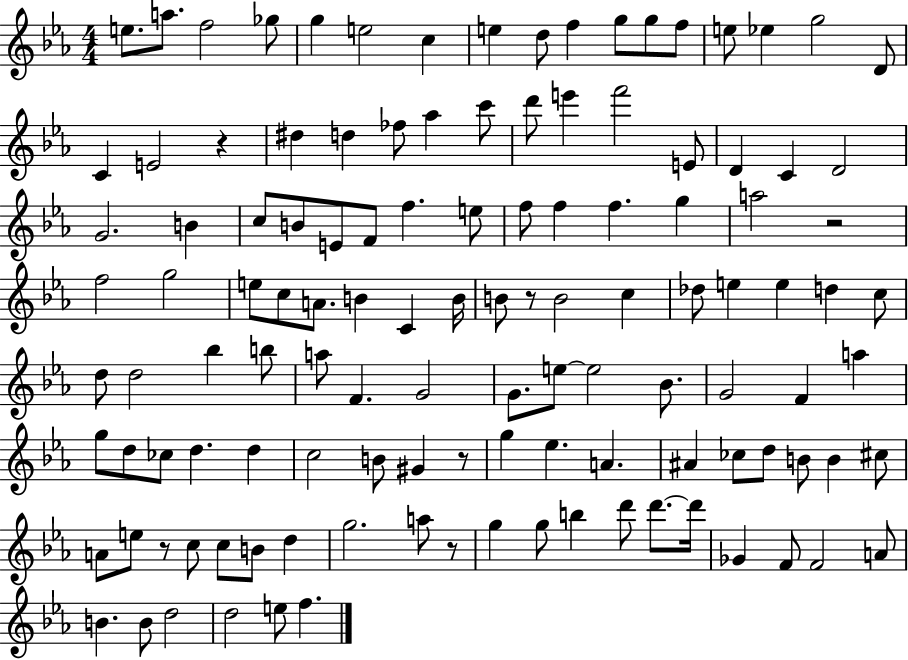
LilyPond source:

{
  \clef treble
  \numericTimeSignature
  \time 4/4
  \key ees \major
  e''8. a''8. f''2 ges''8 | g''4 e''2 c''4 | e''4 d''8 f''4 g''8 g''8 f''8 | e''8 ees''4 g''2 d'8 | \break c'4 e'2 r4 | dis''4 d''4 fes''8 aes''4 c'''8 | d'''8 e'''4 f'''2 e'8 | d'4 c'4 d'2 | \break g'2. b'4 | c''8 b'8 e'8 f'8 f''4. e''8 | f''8 f''4 f''4. g''4 | a''2 r2 | \break f''2 g''2 | e''8 c''8 a'8. b'4 c'4 b'16 | b'8 r8 b'2 c''4 | des''8 e''4 e''4 d''4 c''8 | \break d''8 d''2 bes''4 b''8 | a''8 f'4. g'2 | g'8. e''8~ e''2 bes'8. | g'2 f'4 a''4 | \break g''8 d''8 ces''8 d''4. d''4 | c''2 b'8 gis'4 r8 | g''4 ees''4. a'4. | ais'4 ces''8 d''8 b'8 b'4 cis''8 | \break a'8 e''8 r8 c''8 c''8 b'8 d''4 | g''2. a''8 r8 | g''4 g''8 b''4 d'''8 d'''8.~ d'''16 | ges'4 f'8 f'2 a'8 | \break b'4. b'8 d''2 | d''2 e''8 f''4. | \bar "|."
}